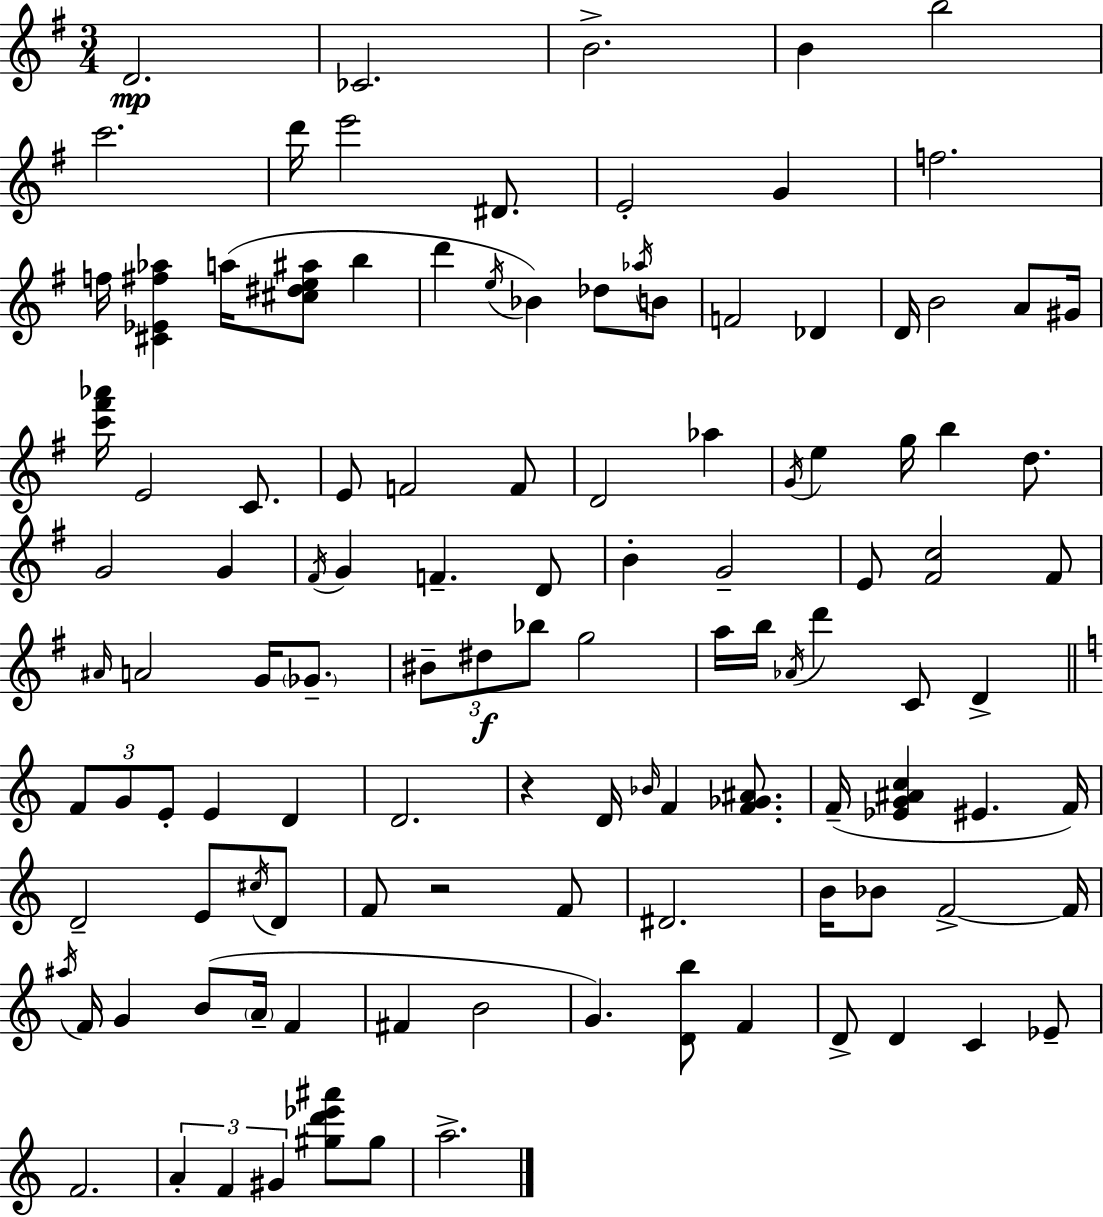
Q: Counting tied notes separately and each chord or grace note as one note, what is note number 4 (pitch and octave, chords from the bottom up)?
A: B4